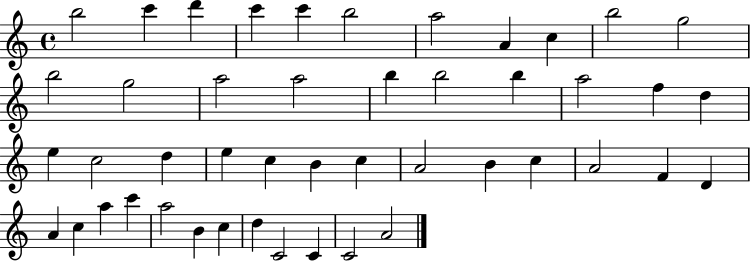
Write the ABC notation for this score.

X:1
T:
M:C
L:1/8
K:C
b4 c'2 d'2 | c'2 c'2 b4 | a4 A2 c2 | b4 g4 |
b4 g4 | a4 a4 | b2 b4 b2 | a4 f2 d2 |
e2 c4 d2 | e2 c2 B2 c2 | A4 B2 c2 | A4 F2 D2 |
A2 c2 a2 c'2 | a4 B2 c2 | d2 C4 C2 | C4 A4 |]